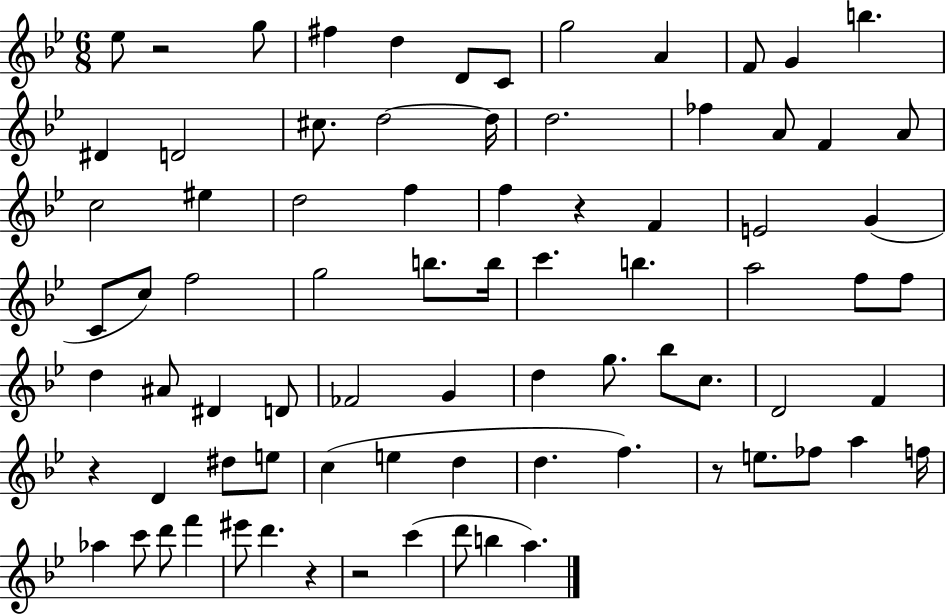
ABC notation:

X:1
T:
M:6/8
L:1/8
K:Bb
e z4 g | ^f2 d2 D C | g4 A2 | F G2 =b3 |
^D2 =D4 | ^c3/2 d4- d/2 | d6 | _f2 A =F2 A |
c4 ^e2 | d4 f2 | f2 z2 F2 | =E4 (G2 |
C c) f4 | g4 =b3/2 =b/2 | c'3 =b3 | a4 f f |
d2 ^A ^D2 =D | _F4 G2 | d2 g3/2 b c3/2 | D4 F2 |
z2 D2 ^d =e | (c2 =e2 d2 | d3 f3) | z =e3/2 _f a2 =f/2 |
_a2 c' d' f'2 | ^e' d'3 z2 | z4 (c'2 | d' =b2 a3) |]